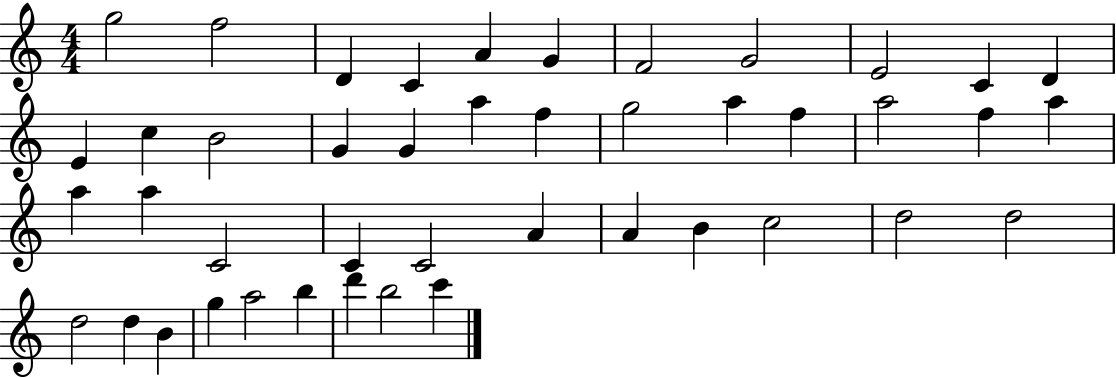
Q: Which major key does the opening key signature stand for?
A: C major